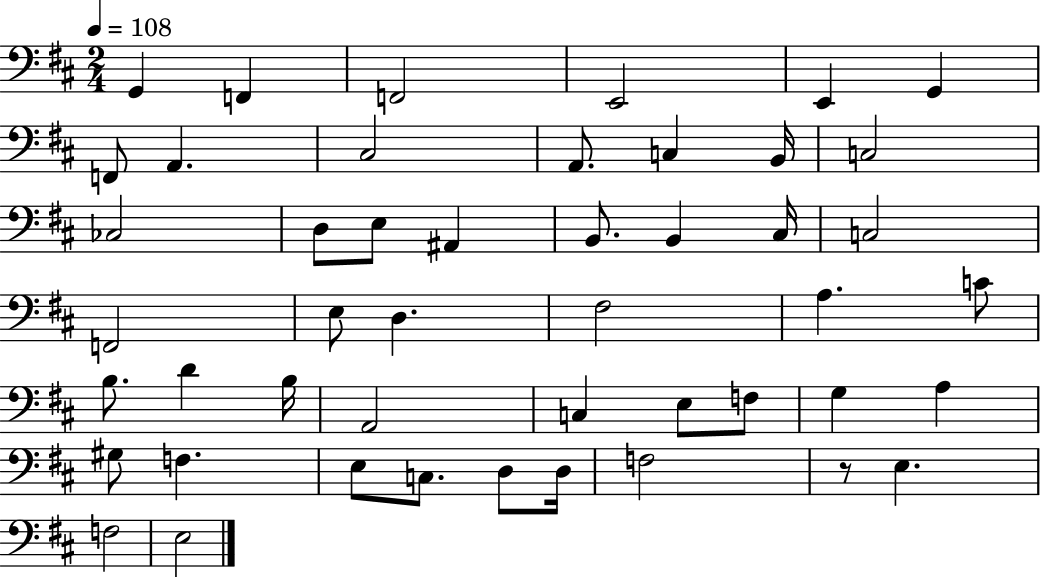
{
  \clef bass
  \numericTimeSignature
  \time 2/4
  \key d \major
  \tempo 4 = 108
  g,4 f,4 | f,2 | e,2 | e,4 g,4 | \break f,8 a,4. | cis2 | a,8. c4 b,16 | c2 | \break ces2 | d8 e8 ais,4 | b,8. b,4 cis16 | c2 | \break f,2 | e8 d4. | fis2 | a4. c'8 | \break b8. d'4 b16 | a,2 | c4 e8 f8 | g4 a4 | \break gis8 f4. | e8 c8. d8 d16 | f2 | r8 e4. | \break f2 | e2 | \bar "|."
}